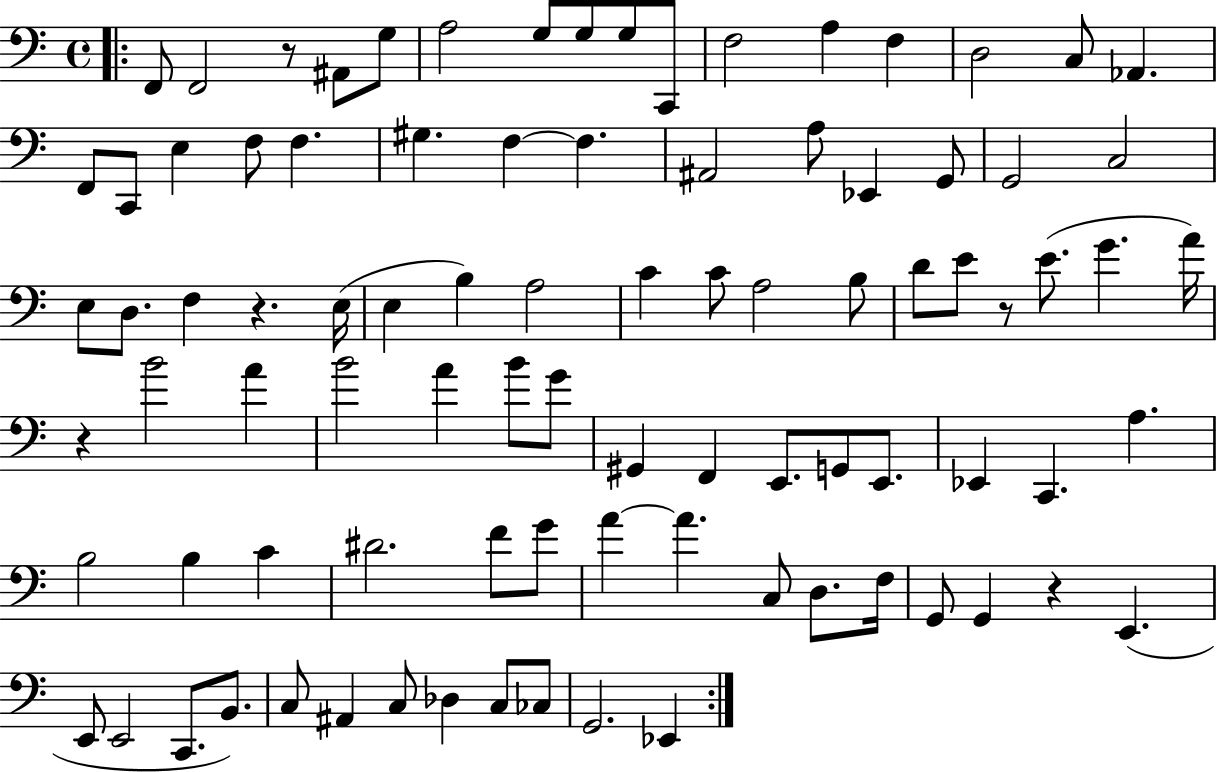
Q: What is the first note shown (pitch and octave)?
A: F2